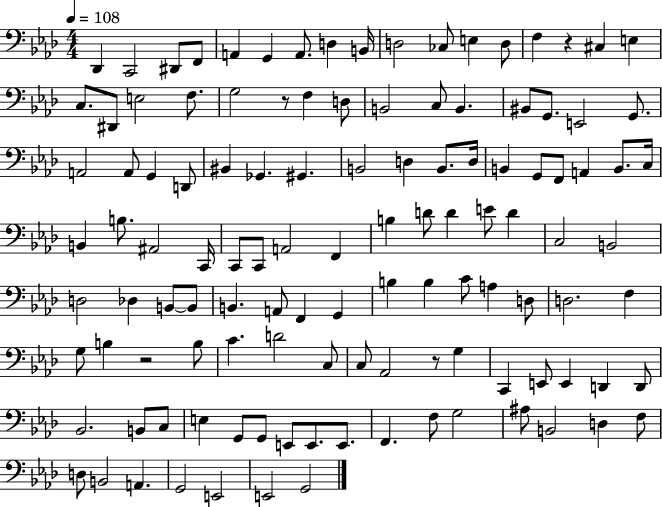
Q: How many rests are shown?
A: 4